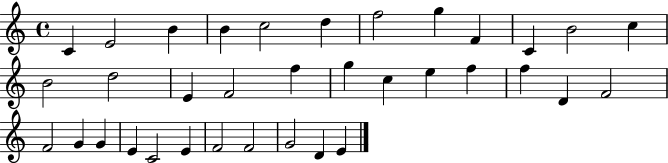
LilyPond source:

{
  \clef treble
  \time 4/4
  \defaultTimeSignature
  \key c \major
  c'4 e'2 b'4 | b'4 c''2 d''4 | f''2 g''4 f'4 | c'4 b'2 c''4 | \break b'2 d''2 | e'4 f'2 f''4 | g''4 c''4 e''4 f''4 | f''4 d'4 f'2 | \break f'2 g'4 g'4 | e'4 c'2 e'4 | f'2 f'2 | g'2 d'4 e'4 | \break \bar "|."
}